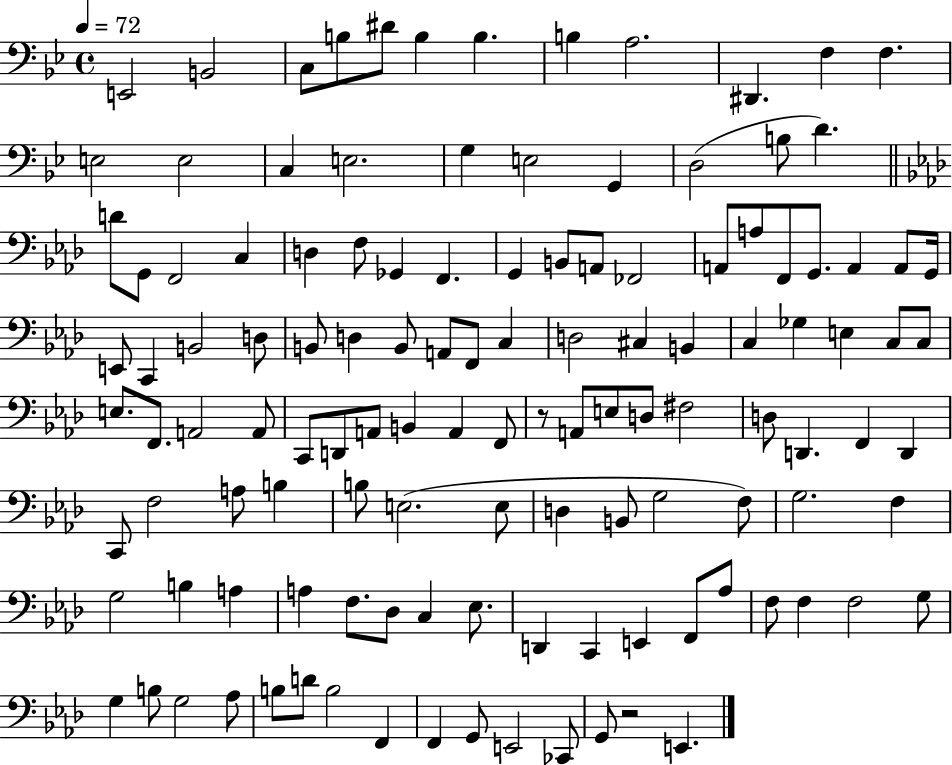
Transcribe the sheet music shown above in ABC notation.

X:1
T:
M:C
L:1/8
Q:1/4=72
K:Bb clef=bass
=E,,4 =B,,4 | C, =B, ^D =B,2 =B,3 | =B,2 A,6 | ^D,,3 F,2 F,3 |
=E,4 =E,4 | C,2 =E,6 | G,2 =E,4 G,,2 | (D,4 =B, D3) ||
K:Ab clef=bass
=D G,, F,,4 C,2 | =D,2 F, _G,,2 F,,3 | G,,2 =B,, =A,, _F,,4 | =A,, =A, F,, G,,3/2 =A,,2 =A,, G,,/2 |
=E,, C,,2 =B,,4 =D, | =B,, =D,2 =B,, =A,, F,, C,2 | =D,4 ^C,2 =B,,2 | C,2 _G,2 =E,2 C, C, |
=E,3/2 F,,3/2 =A,,4 =A,, | C,, =D,, =A,, =B,,2 =A,,2 F,, | z =A,, =E, =D, ^F,4 | =D, =D,,3 F,,2 =D,,2 |
C,, F,4 =A, =B,2 | =B, (=E,6 =E, | =D,2 =B,, G,4 F,) | G,6 F,2 |
G,4 =B,2 =A,2 | =A,2 F,3/2 D, C,2 E,3/2 | =D,,2 C,,2 =E,,2 F,, A, | F, F,2 F,4 G, |
G,2 =B, G,4 A, | =B, =D =B,4 F,,2 | F,,2 G,, =E,,4 _C,, | G,, z4 =E,,3 |]